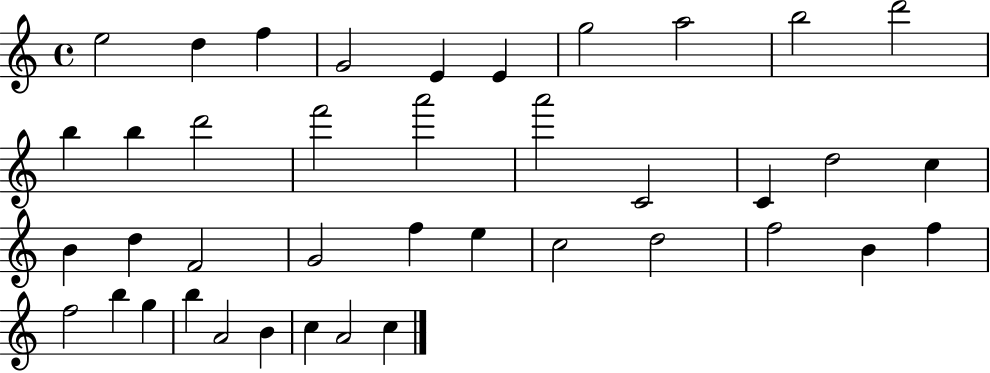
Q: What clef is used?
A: treble